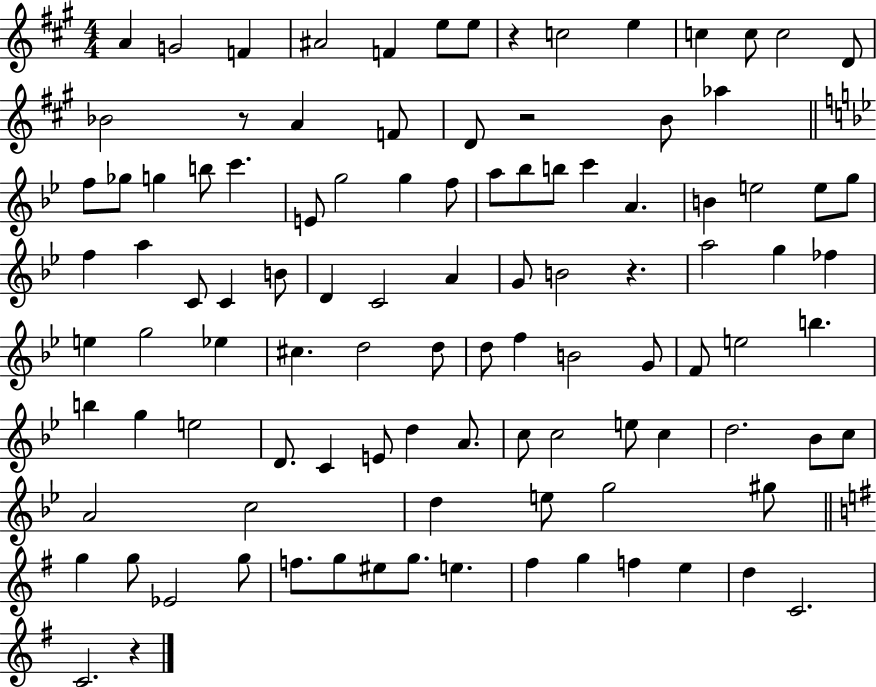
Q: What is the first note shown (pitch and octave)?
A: A4